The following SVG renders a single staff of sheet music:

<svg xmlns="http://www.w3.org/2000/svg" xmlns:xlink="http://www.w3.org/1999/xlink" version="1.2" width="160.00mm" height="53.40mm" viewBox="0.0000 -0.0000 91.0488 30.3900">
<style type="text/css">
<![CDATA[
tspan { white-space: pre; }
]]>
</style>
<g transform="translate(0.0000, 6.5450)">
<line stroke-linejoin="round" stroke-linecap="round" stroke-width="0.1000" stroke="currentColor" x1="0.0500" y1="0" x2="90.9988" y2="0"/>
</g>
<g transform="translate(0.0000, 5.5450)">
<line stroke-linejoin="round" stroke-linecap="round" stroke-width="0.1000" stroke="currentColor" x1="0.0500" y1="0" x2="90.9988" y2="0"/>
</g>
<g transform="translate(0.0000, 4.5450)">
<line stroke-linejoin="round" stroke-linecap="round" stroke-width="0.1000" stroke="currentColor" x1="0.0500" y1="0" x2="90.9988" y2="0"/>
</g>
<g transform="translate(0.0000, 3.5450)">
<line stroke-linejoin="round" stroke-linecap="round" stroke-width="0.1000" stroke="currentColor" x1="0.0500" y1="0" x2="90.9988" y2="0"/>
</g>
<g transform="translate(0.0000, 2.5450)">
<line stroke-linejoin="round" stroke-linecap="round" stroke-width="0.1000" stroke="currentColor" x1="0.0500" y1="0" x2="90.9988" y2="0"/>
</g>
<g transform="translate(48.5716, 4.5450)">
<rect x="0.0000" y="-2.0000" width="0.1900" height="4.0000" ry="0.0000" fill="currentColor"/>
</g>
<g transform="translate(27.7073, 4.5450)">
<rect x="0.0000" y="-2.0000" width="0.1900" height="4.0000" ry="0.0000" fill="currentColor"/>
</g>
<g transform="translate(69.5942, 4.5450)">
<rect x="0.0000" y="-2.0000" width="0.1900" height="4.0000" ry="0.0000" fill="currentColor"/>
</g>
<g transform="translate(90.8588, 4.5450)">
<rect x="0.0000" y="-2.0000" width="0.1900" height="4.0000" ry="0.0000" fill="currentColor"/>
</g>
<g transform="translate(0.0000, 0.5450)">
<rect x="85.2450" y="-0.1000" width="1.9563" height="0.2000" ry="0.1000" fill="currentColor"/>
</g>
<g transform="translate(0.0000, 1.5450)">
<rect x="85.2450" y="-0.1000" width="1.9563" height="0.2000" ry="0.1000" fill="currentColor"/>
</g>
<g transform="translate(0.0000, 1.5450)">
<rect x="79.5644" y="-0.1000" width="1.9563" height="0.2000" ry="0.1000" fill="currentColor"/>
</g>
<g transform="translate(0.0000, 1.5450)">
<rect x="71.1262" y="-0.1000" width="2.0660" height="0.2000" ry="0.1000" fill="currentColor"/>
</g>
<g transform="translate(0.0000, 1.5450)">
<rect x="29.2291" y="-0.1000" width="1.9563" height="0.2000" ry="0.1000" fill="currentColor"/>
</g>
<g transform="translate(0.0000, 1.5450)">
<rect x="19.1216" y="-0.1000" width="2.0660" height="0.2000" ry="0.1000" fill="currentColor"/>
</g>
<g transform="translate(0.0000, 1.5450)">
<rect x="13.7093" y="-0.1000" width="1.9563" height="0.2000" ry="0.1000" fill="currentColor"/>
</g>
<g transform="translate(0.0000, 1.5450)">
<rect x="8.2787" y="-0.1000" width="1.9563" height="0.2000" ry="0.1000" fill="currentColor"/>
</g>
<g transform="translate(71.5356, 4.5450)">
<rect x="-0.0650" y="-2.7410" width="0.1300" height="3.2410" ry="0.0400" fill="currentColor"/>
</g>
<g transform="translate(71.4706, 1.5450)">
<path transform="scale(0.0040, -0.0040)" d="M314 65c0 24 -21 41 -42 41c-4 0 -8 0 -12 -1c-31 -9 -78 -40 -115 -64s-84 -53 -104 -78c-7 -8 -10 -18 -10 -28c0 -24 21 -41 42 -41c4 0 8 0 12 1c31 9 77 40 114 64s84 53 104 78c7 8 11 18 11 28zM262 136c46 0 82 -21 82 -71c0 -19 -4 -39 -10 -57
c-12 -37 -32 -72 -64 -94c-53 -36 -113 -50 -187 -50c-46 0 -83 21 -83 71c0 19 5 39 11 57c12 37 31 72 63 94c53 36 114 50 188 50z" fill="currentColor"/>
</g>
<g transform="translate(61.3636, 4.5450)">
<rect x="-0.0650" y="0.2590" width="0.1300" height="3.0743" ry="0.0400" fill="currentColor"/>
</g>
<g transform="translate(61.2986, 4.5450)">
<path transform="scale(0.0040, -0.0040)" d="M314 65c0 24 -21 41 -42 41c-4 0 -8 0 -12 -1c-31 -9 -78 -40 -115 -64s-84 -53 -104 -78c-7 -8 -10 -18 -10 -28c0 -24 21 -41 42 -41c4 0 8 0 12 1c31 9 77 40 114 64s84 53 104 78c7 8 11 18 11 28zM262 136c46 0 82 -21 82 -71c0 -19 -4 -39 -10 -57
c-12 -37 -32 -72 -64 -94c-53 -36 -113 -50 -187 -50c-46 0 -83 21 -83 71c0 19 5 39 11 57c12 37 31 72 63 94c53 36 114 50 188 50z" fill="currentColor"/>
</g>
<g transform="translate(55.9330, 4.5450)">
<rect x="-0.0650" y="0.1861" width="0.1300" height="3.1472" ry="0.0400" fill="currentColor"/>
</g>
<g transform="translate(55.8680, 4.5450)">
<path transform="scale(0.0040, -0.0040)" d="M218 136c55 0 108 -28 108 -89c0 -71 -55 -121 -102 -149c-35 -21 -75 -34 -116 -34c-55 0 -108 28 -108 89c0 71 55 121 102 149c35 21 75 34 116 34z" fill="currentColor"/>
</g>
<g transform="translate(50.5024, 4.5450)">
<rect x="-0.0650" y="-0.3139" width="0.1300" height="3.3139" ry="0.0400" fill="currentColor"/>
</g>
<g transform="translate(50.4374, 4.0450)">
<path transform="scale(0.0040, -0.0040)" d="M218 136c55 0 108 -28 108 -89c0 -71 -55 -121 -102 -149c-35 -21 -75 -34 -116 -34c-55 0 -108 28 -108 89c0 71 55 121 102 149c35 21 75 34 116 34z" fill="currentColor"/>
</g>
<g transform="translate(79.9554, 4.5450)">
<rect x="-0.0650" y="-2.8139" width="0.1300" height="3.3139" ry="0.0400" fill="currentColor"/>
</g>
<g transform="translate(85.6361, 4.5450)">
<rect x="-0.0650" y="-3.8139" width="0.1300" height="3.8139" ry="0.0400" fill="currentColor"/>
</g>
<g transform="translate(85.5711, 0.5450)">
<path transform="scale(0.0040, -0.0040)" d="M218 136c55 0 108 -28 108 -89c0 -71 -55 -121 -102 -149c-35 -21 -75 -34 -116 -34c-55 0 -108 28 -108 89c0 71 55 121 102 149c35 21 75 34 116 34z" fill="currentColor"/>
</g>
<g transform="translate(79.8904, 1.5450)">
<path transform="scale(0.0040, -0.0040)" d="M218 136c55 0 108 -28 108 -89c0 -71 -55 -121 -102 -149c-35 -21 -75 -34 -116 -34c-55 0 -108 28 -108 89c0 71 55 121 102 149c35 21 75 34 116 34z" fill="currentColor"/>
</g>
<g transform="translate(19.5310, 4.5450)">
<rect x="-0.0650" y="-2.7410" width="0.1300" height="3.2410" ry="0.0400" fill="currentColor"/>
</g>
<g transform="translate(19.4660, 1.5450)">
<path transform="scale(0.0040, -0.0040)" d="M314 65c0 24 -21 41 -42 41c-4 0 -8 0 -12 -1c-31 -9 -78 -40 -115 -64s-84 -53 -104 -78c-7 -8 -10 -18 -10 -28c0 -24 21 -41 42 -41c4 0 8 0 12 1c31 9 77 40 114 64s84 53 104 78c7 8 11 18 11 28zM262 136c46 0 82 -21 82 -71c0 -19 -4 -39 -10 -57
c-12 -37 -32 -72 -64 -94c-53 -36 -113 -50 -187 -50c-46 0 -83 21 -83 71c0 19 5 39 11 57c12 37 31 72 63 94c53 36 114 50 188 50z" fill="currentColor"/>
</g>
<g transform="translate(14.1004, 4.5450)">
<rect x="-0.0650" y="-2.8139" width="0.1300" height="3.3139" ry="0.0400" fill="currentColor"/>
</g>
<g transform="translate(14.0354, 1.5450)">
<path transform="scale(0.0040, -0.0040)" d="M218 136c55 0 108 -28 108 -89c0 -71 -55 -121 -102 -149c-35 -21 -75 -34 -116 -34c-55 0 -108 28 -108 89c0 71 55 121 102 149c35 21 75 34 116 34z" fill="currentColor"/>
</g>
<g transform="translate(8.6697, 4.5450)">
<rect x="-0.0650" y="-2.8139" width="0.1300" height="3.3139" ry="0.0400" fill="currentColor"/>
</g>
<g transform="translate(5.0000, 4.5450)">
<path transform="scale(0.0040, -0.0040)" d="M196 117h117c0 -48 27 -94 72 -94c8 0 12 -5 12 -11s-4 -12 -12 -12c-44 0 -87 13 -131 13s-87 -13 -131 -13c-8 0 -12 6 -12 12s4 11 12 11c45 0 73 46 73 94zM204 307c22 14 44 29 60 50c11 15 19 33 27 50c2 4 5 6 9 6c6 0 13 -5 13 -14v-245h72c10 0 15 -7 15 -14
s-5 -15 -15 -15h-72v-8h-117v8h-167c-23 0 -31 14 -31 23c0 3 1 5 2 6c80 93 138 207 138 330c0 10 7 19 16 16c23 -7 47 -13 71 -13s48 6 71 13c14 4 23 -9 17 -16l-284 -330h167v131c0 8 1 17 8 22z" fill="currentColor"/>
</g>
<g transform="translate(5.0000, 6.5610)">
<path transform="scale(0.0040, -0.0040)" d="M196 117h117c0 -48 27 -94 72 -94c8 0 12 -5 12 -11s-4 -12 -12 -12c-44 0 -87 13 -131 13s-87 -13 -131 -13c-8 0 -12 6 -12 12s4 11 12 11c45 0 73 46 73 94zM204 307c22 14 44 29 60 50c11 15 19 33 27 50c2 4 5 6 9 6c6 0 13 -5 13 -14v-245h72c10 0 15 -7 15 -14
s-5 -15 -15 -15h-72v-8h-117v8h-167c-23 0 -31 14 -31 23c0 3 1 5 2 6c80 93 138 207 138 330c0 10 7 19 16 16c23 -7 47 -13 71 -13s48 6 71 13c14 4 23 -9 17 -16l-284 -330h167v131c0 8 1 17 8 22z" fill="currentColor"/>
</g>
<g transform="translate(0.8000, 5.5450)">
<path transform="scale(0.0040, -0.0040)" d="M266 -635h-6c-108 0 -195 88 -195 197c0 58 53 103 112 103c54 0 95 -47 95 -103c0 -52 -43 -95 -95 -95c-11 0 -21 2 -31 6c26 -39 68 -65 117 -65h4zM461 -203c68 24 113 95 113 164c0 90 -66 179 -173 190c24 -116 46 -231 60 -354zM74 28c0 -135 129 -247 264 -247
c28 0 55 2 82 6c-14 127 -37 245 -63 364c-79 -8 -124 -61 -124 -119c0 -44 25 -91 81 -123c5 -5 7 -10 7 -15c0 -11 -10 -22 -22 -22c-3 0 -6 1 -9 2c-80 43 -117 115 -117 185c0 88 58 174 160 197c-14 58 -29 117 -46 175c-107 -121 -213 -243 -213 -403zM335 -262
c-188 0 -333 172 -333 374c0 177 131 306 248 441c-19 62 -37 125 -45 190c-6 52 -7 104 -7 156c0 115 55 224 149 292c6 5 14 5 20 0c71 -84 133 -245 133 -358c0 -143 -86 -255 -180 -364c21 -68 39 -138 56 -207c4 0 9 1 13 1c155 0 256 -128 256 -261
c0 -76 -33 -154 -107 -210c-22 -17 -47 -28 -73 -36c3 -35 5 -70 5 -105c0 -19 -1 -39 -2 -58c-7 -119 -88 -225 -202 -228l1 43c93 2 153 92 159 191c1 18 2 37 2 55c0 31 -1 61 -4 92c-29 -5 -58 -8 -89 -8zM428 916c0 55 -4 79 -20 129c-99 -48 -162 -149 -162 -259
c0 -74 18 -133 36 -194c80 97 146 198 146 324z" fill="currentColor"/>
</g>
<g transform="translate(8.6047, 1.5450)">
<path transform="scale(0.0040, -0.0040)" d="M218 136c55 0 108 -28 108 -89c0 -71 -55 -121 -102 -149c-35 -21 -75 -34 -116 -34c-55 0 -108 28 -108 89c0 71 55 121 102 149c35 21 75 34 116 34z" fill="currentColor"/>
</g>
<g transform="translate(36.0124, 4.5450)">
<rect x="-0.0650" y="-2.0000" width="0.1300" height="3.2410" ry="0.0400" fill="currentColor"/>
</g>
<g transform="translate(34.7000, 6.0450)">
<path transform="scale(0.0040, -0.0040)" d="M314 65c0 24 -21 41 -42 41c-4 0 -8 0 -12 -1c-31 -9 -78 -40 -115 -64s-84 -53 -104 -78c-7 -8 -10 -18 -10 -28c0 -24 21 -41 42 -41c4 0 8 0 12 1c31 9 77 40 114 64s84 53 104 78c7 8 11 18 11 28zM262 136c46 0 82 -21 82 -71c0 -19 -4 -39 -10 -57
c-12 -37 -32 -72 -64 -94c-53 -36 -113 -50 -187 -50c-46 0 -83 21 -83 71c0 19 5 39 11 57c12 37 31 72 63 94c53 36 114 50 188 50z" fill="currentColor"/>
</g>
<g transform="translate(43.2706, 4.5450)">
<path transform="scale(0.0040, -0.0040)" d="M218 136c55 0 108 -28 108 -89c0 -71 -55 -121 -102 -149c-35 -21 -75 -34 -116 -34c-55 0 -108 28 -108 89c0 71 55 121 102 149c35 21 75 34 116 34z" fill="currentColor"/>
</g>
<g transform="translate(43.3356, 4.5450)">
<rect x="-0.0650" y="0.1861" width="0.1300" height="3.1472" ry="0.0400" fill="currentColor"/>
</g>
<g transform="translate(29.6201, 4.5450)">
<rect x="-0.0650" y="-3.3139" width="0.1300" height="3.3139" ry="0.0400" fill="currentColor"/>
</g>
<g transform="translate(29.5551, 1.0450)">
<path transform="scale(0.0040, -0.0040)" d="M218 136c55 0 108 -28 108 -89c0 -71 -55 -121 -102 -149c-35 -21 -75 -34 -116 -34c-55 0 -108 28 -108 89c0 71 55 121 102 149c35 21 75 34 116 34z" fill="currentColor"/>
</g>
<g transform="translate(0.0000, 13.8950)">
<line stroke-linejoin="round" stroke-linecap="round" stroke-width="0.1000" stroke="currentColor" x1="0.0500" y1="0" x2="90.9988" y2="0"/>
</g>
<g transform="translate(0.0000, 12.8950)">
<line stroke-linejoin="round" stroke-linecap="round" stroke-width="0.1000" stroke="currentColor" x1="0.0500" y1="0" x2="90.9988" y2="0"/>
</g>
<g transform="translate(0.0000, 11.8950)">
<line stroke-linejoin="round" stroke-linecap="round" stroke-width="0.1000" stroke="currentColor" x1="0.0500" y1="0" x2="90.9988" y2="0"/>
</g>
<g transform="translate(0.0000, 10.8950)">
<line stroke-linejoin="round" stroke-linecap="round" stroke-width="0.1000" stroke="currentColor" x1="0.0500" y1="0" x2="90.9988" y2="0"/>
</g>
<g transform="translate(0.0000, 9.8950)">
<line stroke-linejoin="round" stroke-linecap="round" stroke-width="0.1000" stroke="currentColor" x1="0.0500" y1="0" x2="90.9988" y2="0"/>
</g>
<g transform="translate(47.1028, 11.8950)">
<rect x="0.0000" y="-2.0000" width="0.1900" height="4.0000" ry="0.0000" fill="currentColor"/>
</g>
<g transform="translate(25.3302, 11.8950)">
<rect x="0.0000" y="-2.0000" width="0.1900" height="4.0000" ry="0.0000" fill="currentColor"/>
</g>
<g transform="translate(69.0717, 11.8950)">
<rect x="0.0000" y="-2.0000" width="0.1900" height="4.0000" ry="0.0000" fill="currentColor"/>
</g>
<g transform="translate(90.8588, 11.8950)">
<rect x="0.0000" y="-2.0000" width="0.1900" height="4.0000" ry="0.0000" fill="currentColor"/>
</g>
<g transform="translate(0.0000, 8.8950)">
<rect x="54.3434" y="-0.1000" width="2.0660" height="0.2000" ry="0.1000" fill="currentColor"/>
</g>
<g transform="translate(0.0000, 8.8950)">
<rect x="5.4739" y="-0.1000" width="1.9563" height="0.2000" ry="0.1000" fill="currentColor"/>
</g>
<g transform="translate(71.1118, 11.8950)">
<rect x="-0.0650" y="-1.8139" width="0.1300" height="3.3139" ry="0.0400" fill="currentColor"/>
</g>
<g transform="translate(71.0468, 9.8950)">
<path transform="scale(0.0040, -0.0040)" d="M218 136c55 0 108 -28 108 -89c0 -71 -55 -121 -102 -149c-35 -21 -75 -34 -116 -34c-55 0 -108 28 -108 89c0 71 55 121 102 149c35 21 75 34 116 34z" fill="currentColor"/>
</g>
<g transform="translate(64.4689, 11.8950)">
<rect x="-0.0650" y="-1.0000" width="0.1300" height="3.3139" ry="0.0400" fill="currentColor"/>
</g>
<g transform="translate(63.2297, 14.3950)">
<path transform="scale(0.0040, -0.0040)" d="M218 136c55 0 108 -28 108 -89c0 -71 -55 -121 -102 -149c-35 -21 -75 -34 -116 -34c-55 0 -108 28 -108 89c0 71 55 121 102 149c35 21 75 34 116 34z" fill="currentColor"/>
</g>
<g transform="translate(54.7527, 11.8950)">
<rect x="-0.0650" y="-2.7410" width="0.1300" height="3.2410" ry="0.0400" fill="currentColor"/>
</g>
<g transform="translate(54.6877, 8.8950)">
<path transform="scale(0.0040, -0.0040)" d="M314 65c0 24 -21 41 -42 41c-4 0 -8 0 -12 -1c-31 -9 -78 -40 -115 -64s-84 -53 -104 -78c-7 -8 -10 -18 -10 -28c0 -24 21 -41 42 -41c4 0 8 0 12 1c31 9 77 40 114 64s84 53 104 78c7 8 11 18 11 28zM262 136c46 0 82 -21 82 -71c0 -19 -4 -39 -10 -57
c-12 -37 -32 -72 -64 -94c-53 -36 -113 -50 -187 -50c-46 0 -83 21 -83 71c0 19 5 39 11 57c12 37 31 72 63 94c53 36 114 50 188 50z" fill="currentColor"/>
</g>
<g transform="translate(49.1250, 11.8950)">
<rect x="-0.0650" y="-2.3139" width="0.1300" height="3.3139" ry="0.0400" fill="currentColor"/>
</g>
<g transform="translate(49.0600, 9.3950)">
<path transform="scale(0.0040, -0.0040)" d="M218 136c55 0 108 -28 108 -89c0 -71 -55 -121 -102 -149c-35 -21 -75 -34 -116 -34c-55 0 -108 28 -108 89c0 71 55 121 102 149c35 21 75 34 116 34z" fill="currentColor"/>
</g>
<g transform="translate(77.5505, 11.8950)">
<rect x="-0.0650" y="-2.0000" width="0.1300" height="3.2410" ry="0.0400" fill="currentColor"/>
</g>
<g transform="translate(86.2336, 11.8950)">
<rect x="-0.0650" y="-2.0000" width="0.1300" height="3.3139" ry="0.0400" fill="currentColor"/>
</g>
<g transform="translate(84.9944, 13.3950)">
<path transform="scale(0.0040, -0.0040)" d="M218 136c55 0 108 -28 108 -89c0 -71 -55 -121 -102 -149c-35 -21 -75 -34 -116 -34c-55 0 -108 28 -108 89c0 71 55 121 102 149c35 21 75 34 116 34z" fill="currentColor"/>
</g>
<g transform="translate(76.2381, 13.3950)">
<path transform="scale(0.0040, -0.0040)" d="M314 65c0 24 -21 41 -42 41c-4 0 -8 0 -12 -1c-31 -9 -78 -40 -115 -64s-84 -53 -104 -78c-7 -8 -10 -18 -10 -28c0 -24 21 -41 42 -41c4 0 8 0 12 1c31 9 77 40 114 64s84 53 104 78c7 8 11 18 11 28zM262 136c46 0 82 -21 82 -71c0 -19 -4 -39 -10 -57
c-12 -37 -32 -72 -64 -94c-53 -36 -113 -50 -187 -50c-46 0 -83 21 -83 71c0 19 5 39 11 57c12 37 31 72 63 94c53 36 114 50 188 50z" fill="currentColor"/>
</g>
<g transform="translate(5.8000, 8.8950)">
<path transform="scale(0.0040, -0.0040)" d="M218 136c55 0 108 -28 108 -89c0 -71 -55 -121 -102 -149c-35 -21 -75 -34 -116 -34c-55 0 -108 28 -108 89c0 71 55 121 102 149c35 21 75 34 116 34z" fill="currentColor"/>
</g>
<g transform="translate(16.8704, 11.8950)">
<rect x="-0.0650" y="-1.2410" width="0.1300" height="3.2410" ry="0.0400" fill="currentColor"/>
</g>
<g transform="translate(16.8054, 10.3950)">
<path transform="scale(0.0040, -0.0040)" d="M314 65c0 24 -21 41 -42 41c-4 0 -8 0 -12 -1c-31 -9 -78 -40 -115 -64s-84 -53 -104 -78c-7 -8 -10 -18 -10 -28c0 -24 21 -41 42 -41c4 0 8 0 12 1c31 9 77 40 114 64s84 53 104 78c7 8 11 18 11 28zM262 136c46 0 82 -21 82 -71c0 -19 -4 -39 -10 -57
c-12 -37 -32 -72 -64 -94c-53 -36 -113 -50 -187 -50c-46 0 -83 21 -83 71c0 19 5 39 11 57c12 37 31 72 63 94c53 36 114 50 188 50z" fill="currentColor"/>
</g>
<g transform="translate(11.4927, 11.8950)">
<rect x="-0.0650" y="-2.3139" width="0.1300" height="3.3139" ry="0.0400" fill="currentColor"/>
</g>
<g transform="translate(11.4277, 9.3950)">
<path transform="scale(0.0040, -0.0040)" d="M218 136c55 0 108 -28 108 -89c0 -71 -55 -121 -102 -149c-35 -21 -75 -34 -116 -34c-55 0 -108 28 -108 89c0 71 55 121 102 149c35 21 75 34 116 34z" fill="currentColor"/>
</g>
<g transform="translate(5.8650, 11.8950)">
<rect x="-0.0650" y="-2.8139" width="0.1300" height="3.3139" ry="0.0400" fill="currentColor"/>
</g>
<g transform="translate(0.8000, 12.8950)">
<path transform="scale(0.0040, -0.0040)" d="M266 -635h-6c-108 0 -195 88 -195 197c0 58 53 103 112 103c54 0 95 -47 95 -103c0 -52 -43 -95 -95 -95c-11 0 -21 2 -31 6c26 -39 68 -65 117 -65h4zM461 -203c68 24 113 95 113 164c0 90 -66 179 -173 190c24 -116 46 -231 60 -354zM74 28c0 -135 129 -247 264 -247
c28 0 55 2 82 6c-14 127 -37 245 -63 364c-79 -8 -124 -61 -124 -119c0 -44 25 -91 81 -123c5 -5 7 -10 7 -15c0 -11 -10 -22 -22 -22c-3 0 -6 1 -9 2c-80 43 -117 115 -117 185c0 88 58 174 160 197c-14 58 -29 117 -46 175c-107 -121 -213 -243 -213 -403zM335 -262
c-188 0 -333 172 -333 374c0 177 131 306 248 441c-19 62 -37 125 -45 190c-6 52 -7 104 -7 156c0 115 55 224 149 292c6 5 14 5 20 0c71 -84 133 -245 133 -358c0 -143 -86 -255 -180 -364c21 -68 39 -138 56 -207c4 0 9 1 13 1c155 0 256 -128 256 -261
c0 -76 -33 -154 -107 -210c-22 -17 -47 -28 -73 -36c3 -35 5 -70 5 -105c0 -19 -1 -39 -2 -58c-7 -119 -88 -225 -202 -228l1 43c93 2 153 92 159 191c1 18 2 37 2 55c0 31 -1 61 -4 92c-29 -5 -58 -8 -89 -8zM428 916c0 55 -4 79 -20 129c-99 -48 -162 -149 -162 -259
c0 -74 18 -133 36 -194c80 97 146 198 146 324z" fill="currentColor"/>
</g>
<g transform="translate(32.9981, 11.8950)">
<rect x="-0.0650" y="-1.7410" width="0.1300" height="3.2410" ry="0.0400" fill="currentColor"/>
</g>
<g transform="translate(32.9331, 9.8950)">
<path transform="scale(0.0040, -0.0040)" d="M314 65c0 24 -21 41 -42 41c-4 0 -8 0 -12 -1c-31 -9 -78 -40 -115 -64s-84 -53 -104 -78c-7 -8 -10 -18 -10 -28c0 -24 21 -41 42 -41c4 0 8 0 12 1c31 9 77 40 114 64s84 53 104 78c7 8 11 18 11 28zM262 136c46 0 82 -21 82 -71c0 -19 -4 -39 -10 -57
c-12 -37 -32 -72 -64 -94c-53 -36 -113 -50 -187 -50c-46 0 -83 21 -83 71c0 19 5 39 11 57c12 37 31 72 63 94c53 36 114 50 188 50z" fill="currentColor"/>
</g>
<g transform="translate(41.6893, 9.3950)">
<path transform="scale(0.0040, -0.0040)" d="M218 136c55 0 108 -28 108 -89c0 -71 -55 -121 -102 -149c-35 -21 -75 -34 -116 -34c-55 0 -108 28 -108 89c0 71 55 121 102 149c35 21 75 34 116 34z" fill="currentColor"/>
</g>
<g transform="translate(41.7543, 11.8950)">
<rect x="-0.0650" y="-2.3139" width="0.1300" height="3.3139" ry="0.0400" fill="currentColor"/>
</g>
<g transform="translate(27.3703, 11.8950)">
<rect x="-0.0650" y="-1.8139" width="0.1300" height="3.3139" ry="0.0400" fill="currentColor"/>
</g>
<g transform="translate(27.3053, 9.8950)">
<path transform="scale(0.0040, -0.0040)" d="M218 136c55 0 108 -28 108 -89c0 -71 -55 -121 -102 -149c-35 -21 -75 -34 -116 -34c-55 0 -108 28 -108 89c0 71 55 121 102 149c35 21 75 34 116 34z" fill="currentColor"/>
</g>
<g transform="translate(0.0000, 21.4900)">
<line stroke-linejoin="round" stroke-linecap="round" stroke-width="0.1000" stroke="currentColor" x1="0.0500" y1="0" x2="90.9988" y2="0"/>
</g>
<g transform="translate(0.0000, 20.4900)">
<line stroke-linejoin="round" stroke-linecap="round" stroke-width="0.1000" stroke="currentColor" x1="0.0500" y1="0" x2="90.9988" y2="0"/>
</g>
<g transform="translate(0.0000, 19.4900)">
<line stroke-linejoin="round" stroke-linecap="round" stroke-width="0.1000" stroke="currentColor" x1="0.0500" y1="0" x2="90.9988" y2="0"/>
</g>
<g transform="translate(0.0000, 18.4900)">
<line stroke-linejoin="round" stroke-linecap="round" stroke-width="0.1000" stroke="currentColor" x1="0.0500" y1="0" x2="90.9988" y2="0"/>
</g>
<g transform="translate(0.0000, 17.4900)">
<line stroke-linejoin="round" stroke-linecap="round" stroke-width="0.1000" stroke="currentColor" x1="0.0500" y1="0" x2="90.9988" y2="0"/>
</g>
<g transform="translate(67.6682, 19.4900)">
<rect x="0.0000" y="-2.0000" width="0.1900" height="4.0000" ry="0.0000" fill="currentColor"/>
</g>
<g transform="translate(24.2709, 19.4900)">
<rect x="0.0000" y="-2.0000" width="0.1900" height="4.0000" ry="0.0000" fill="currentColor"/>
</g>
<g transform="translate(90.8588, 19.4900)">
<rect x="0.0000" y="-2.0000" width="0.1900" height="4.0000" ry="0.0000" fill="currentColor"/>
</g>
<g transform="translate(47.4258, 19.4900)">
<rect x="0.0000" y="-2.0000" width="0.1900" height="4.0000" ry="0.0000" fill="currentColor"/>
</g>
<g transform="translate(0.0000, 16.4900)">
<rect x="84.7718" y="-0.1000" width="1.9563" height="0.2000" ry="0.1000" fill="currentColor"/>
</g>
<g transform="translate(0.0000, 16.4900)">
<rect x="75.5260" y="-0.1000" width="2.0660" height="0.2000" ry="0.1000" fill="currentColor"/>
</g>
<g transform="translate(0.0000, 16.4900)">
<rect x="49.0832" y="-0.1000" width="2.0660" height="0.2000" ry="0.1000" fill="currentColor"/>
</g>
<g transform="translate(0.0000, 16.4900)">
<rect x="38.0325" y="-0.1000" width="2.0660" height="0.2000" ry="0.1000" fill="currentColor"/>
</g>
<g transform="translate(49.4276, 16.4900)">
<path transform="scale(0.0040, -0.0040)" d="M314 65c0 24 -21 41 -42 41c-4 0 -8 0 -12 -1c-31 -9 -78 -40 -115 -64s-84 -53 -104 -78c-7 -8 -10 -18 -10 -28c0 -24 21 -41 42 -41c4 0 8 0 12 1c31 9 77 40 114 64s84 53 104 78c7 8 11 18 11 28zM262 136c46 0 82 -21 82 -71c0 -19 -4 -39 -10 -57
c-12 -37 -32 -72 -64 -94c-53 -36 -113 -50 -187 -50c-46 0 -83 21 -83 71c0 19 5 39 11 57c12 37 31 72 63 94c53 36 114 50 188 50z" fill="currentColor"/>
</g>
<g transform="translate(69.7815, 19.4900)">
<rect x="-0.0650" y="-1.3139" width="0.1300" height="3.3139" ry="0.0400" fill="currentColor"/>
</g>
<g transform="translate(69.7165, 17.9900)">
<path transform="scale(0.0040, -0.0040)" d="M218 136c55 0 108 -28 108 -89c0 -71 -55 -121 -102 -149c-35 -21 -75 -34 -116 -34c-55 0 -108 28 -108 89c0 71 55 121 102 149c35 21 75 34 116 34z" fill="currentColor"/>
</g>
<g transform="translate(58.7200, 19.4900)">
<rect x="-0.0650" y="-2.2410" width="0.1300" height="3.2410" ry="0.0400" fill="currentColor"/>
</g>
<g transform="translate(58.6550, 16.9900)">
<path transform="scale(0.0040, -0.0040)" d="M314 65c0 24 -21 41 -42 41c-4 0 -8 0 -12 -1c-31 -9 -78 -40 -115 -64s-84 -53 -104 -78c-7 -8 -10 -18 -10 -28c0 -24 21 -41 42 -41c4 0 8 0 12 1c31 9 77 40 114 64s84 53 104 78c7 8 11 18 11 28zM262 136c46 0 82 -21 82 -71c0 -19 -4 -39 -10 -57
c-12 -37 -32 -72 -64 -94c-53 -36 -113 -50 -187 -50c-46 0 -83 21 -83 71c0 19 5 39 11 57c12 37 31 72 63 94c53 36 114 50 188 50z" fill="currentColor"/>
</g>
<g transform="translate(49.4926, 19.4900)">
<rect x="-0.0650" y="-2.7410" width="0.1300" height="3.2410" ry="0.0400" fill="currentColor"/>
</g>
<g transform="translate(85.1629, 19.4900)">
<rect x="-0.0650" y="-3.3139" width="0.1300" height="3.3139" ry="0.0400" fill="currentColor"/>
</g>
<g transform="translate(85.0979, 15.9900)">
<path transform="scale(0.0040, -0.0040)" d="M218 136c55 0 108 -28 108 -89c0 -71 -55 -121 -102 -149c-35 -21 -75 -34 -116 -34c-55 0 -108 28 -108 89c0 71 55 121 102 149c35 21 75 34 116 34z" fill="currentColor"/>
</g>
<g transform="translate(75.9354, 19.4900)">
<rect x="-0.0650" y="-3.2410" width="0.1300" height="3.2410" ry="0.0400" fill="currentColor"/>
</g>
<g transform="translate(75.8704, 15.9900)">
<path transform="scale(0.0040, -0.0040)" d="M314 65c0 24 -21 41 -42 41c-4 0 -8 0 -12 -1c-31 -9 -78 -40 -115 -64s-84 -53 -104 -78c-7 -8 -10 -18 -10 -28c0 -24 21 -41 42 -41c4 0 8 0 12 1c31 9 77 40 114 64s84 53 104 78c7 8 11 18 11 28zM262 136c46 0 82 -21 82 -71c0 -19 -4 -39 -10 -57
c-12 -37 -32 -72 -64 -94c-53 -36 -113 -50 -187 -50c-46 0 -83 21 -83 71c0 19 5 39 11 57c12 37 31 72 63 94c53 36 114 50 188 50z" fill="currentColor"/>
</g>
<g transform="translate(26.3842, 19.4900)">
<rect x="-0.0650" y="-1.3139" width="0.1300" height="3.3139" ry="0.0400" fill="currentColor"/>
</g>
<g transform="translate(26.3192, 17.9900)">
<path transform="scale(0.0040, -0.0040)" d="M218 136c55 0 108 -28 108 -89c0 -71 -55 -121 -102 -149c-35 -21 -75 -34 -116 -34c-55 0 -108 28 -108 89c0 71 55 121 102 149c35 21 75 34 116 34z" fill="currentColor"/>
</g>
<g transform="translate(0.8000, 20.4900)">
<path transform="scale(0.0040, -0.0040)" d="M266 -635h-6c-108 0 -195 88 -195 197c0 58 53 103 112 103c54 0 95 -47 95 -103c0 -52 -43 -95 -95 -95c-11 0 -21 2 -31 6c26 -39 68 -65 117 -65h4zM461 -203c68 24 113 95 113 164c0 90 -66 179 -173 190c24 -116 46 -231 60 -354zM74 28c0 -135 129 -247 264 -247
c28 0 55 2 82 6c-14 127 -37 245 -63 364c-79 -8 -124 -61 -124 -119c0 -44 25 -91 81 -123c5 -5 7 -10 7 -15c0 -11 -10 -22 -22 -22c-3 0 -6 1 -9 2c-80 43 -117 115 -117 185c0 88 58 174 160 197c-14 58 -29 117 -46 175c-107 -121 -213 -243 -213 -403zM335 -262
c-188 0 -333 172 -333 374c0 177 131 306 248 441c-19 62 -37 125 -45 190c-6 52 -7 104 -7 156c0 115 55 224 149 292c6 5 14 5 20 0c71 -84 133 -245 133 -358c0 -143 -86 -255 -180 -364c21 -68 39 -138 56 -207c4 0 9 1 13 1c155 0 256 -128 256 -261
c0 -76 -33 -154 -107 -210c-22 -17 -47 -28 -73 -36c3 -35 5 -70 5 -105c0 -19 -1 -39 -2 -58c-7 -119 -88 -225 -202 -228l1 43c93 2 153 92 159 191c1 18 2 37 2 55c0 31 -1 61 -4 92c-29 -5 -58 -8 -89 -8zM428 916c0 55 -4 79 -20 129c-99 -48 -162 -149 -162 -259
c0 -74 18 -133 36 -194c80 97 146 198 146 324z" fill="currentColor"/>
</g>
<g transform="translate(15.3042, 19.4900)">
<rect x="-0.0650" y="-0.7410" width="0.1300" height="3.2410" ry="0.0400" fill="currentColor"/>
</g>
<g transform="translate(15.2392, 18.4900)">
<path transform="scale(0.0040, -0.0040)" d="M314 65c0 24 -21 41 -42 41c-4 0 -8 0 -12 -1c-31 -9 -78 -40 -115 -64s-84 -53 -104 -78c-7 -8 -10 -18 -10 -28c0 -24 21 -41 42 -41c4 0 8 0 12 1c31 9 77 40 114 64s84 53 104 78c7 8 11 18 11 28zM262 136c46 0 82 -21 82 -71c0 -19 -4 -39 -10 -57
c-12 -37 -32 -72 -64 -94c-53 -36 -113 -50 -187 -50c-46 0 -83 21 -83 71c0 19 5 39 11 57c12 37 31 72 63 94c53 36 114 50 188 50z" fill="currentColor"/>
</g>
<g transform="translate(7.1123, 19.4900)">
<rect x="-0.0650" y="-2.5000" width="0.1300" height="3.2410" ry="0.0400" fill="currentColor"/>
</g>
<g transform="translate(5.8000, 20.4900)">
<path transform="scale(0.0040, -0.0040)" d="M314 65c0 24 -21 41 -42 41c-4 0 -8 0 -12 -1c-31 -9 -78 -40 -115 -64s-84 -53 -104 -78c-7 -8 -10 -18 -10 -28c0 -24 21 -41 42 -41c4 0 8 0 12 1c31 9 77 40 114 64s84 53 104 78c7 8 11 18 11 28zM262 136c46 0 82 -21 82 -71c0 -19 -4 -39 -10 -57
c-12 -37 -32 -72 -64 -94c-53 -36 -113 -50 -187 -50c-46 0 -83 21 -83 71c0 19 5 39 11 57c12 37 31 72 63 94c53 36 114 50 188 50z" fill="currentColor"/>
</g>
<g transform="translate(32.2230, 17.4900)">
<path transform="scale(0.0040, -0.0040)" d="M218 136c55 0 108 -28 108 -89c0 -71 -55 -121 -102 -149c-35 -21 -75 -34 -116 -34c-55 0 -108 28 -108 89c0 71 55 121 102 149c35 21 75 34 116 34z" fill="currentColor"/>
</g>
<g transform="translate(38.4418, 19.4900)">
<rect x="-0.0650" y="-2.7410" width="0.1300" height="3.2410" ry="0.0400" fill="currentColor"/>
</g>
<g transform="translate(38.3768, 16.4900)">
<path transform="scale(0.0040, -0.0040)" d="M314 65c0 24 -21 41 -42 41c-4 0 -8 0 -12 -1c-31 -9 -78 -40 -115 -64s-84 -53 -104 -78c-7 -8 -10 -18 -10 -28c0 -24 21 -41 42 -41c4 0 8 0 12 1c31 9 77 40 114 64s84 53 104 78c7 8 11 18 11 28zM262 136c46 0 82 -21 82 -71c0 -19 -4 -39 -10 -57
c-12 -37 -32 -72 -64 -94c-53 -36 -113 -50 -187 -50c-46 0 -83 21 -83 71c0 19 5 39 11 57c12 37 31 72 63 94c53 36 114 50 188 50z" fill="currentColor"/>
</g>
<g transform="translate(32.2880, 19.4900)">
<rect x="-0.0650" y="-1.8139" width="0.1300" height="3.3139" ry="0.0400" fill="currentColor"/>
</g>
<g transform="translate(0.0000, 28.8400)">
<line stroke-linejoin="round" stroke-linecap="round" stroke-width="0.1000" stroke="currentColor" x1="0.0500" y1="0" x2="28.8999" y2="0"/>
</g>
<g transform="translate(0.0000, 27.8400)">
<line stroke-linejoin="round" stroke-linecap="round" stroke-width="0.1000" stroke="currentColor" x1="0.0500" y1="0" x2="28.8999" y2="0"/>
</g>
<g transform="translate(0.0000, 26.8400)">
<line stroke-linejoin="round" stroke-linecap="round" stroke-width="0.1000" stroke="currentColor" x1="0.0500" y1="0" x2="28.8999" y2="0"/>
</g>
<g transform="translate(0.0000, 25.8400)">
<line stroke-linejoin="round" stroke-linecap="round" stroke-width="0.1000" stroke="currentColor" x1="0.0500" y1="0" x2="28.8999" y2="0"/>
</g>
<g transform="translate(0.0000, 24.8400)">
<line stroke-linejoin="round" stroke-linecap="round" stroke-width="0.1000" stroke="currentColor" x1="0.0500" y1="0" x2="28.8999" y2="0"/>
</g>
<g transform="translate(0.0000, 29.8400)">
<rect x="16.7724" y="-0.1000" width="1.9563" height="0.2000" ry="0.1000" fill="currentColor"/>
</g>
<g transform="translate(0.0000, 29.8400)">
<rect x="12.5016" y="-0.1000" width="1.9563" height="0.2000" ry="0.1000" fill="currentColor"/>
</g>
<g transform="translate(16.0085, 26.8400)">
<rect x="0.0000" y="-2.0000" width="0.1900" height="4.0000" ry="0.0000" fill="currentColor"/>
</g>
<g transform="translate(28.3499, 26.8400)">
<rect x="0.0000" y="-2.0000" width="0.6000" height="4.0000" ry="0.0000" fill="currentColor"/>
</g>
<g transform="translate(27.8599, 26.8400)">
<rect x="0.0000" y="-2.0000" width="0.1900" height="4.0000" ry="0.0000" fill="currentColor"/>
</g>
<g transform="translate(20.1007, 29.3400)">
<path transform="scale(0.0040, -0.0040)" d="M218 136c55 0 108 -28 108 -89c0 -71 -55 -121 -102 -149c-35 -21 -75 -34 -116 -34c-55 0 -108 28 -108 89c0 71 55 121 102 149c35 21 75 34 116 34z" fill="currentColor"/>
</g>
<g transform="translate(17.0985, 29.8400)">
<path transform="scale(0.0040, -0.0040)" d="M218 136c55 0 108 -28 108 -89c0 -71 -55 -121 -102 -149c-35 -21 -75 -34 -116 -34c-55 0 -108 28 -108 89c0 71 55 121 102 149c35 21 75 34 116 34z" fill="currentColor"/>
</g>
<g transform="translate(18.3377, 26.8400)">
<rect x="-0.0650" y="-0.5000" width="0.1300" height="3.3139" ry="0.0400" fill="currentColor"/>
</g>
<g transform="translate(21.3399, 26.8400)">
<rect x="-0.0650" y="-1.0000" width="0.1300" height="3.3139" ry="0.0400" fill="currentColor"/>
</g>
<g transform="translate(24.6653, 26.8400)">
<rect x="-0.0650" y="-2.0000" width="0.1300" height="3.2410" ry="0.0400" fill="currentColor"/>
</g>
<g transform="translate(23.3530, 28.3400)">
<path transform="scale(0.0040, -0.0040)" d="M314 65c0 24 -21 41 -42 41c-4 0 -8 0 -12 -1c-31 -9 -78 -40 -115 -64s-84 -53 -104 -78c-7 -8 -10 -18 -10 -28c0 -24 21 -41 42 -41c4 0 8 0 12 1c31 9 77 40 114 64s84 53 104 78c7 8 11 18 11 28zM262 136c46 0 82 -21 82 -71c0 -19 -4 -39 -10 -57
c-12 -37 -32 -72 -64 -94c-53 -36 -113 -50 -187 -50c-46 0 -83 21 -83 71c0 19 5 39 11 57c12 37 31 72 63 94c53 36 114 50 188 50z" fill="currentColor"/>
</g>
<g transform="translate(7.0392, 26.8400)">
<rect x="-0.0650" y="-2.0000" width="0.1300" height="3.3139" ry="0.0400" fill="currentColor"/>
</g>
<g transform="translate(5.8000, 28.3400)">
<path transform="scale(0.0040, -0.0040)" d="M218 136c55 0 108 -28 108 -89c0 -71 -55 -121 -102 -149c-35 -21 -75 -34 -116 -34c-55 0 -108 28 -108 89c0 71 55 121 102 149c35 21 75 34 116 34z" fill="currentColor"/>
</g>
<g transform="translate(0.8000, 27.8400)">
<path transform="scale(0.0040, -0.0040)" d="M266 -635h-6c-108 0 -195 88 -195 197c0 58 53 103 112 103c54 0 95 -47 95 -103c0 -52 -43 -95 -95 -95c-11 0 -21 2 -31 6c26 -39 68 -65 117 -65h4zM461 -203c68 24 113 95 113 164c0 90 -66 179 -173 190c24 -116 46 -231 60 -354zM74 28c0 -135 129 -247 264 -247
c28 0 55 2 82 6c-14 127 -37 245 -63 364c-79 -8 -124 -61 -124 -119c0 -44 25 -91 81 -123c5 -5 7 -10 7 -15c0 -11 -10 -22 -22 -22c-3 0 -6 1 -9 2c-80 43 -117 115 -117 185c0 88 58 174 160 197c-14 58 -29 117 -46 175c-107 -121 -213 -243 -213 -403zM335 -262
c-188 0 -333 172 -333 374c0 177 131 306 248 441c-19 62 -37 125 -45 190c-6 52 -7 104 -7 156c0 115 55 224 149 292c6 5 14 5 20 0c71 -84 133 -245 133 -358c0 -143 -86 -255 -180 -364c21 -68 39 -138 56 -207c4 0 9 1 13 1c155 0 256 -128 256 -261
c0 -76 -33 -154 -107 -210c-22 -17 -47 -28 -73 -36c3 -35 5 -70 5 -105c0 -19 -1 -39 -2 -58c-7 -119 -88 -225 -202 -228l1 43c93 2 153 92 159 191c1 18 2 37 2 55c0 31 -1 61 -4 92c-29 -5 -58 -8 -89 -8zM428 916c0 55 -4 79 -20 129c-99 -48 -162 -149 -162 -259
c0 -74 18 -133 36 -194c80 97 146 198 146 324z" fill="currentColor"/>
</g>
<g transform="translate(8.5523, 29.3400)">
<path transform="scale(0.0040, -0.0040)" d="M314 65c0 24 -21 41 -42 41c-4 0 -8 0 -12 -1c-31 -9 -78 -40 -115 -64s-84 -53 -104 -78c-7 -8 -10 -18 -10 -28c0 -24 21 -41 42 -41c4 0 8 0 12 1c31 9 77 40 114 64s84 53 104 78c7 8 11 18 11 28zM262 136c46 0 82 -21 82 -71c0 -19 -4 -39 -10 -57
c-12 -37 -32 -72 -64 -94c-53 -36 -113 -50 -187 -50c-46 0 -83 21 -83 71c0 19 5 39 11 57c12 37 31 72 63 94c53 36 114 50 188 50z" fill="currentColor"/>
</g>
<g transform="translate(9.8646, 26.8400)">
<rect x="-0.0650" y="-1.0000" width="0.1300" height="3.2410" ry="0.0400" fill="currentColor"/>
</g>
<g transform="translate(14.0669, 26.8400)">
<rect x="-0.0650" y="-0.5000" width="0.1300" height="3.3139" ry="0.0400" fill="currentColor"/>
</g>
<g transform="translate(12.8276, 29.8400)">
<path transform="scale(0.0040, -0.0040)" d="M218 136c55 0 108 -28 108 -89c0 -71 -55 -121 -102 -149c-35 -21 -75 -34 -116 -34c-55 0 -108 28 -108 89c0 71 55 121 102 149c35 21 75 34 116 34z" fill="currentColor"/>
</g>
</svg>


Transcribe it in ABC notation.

X:1
T:
M:4/4
L:1/8
K:C
a2 a2 a4 | b2 F4 B2 | c2 B2 B4 | a4 a2 c'2 |
a2 g2 e4 | f2 f4 g2 | g2 a4 D2 | f2 F4 F2 |
G4 d4 | e2 f2 a4 | a4 g4 | e2 b4 b2 |
F2 D4 C2 | C2 D2 F4 |]